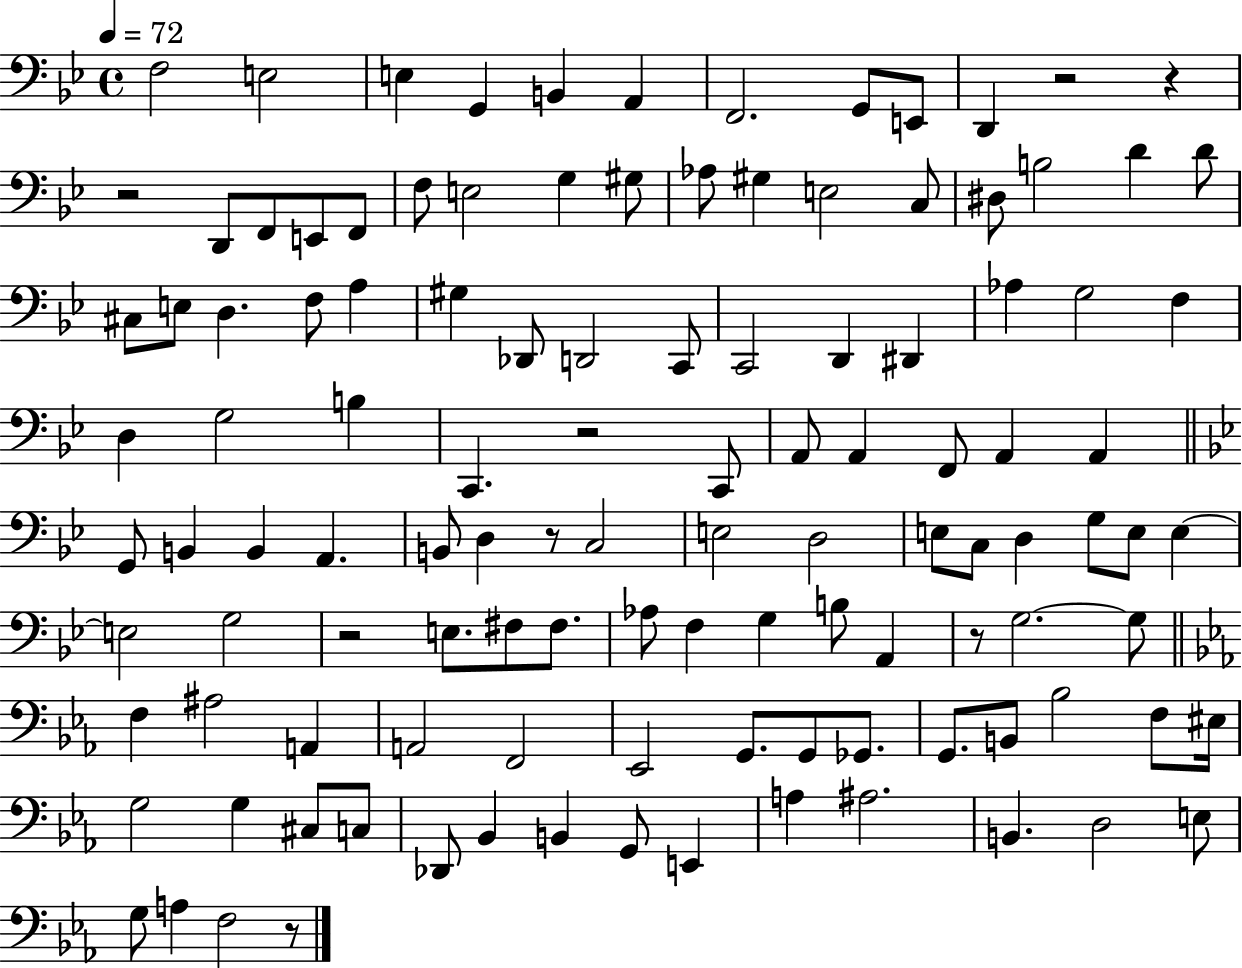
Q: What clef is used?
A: bass